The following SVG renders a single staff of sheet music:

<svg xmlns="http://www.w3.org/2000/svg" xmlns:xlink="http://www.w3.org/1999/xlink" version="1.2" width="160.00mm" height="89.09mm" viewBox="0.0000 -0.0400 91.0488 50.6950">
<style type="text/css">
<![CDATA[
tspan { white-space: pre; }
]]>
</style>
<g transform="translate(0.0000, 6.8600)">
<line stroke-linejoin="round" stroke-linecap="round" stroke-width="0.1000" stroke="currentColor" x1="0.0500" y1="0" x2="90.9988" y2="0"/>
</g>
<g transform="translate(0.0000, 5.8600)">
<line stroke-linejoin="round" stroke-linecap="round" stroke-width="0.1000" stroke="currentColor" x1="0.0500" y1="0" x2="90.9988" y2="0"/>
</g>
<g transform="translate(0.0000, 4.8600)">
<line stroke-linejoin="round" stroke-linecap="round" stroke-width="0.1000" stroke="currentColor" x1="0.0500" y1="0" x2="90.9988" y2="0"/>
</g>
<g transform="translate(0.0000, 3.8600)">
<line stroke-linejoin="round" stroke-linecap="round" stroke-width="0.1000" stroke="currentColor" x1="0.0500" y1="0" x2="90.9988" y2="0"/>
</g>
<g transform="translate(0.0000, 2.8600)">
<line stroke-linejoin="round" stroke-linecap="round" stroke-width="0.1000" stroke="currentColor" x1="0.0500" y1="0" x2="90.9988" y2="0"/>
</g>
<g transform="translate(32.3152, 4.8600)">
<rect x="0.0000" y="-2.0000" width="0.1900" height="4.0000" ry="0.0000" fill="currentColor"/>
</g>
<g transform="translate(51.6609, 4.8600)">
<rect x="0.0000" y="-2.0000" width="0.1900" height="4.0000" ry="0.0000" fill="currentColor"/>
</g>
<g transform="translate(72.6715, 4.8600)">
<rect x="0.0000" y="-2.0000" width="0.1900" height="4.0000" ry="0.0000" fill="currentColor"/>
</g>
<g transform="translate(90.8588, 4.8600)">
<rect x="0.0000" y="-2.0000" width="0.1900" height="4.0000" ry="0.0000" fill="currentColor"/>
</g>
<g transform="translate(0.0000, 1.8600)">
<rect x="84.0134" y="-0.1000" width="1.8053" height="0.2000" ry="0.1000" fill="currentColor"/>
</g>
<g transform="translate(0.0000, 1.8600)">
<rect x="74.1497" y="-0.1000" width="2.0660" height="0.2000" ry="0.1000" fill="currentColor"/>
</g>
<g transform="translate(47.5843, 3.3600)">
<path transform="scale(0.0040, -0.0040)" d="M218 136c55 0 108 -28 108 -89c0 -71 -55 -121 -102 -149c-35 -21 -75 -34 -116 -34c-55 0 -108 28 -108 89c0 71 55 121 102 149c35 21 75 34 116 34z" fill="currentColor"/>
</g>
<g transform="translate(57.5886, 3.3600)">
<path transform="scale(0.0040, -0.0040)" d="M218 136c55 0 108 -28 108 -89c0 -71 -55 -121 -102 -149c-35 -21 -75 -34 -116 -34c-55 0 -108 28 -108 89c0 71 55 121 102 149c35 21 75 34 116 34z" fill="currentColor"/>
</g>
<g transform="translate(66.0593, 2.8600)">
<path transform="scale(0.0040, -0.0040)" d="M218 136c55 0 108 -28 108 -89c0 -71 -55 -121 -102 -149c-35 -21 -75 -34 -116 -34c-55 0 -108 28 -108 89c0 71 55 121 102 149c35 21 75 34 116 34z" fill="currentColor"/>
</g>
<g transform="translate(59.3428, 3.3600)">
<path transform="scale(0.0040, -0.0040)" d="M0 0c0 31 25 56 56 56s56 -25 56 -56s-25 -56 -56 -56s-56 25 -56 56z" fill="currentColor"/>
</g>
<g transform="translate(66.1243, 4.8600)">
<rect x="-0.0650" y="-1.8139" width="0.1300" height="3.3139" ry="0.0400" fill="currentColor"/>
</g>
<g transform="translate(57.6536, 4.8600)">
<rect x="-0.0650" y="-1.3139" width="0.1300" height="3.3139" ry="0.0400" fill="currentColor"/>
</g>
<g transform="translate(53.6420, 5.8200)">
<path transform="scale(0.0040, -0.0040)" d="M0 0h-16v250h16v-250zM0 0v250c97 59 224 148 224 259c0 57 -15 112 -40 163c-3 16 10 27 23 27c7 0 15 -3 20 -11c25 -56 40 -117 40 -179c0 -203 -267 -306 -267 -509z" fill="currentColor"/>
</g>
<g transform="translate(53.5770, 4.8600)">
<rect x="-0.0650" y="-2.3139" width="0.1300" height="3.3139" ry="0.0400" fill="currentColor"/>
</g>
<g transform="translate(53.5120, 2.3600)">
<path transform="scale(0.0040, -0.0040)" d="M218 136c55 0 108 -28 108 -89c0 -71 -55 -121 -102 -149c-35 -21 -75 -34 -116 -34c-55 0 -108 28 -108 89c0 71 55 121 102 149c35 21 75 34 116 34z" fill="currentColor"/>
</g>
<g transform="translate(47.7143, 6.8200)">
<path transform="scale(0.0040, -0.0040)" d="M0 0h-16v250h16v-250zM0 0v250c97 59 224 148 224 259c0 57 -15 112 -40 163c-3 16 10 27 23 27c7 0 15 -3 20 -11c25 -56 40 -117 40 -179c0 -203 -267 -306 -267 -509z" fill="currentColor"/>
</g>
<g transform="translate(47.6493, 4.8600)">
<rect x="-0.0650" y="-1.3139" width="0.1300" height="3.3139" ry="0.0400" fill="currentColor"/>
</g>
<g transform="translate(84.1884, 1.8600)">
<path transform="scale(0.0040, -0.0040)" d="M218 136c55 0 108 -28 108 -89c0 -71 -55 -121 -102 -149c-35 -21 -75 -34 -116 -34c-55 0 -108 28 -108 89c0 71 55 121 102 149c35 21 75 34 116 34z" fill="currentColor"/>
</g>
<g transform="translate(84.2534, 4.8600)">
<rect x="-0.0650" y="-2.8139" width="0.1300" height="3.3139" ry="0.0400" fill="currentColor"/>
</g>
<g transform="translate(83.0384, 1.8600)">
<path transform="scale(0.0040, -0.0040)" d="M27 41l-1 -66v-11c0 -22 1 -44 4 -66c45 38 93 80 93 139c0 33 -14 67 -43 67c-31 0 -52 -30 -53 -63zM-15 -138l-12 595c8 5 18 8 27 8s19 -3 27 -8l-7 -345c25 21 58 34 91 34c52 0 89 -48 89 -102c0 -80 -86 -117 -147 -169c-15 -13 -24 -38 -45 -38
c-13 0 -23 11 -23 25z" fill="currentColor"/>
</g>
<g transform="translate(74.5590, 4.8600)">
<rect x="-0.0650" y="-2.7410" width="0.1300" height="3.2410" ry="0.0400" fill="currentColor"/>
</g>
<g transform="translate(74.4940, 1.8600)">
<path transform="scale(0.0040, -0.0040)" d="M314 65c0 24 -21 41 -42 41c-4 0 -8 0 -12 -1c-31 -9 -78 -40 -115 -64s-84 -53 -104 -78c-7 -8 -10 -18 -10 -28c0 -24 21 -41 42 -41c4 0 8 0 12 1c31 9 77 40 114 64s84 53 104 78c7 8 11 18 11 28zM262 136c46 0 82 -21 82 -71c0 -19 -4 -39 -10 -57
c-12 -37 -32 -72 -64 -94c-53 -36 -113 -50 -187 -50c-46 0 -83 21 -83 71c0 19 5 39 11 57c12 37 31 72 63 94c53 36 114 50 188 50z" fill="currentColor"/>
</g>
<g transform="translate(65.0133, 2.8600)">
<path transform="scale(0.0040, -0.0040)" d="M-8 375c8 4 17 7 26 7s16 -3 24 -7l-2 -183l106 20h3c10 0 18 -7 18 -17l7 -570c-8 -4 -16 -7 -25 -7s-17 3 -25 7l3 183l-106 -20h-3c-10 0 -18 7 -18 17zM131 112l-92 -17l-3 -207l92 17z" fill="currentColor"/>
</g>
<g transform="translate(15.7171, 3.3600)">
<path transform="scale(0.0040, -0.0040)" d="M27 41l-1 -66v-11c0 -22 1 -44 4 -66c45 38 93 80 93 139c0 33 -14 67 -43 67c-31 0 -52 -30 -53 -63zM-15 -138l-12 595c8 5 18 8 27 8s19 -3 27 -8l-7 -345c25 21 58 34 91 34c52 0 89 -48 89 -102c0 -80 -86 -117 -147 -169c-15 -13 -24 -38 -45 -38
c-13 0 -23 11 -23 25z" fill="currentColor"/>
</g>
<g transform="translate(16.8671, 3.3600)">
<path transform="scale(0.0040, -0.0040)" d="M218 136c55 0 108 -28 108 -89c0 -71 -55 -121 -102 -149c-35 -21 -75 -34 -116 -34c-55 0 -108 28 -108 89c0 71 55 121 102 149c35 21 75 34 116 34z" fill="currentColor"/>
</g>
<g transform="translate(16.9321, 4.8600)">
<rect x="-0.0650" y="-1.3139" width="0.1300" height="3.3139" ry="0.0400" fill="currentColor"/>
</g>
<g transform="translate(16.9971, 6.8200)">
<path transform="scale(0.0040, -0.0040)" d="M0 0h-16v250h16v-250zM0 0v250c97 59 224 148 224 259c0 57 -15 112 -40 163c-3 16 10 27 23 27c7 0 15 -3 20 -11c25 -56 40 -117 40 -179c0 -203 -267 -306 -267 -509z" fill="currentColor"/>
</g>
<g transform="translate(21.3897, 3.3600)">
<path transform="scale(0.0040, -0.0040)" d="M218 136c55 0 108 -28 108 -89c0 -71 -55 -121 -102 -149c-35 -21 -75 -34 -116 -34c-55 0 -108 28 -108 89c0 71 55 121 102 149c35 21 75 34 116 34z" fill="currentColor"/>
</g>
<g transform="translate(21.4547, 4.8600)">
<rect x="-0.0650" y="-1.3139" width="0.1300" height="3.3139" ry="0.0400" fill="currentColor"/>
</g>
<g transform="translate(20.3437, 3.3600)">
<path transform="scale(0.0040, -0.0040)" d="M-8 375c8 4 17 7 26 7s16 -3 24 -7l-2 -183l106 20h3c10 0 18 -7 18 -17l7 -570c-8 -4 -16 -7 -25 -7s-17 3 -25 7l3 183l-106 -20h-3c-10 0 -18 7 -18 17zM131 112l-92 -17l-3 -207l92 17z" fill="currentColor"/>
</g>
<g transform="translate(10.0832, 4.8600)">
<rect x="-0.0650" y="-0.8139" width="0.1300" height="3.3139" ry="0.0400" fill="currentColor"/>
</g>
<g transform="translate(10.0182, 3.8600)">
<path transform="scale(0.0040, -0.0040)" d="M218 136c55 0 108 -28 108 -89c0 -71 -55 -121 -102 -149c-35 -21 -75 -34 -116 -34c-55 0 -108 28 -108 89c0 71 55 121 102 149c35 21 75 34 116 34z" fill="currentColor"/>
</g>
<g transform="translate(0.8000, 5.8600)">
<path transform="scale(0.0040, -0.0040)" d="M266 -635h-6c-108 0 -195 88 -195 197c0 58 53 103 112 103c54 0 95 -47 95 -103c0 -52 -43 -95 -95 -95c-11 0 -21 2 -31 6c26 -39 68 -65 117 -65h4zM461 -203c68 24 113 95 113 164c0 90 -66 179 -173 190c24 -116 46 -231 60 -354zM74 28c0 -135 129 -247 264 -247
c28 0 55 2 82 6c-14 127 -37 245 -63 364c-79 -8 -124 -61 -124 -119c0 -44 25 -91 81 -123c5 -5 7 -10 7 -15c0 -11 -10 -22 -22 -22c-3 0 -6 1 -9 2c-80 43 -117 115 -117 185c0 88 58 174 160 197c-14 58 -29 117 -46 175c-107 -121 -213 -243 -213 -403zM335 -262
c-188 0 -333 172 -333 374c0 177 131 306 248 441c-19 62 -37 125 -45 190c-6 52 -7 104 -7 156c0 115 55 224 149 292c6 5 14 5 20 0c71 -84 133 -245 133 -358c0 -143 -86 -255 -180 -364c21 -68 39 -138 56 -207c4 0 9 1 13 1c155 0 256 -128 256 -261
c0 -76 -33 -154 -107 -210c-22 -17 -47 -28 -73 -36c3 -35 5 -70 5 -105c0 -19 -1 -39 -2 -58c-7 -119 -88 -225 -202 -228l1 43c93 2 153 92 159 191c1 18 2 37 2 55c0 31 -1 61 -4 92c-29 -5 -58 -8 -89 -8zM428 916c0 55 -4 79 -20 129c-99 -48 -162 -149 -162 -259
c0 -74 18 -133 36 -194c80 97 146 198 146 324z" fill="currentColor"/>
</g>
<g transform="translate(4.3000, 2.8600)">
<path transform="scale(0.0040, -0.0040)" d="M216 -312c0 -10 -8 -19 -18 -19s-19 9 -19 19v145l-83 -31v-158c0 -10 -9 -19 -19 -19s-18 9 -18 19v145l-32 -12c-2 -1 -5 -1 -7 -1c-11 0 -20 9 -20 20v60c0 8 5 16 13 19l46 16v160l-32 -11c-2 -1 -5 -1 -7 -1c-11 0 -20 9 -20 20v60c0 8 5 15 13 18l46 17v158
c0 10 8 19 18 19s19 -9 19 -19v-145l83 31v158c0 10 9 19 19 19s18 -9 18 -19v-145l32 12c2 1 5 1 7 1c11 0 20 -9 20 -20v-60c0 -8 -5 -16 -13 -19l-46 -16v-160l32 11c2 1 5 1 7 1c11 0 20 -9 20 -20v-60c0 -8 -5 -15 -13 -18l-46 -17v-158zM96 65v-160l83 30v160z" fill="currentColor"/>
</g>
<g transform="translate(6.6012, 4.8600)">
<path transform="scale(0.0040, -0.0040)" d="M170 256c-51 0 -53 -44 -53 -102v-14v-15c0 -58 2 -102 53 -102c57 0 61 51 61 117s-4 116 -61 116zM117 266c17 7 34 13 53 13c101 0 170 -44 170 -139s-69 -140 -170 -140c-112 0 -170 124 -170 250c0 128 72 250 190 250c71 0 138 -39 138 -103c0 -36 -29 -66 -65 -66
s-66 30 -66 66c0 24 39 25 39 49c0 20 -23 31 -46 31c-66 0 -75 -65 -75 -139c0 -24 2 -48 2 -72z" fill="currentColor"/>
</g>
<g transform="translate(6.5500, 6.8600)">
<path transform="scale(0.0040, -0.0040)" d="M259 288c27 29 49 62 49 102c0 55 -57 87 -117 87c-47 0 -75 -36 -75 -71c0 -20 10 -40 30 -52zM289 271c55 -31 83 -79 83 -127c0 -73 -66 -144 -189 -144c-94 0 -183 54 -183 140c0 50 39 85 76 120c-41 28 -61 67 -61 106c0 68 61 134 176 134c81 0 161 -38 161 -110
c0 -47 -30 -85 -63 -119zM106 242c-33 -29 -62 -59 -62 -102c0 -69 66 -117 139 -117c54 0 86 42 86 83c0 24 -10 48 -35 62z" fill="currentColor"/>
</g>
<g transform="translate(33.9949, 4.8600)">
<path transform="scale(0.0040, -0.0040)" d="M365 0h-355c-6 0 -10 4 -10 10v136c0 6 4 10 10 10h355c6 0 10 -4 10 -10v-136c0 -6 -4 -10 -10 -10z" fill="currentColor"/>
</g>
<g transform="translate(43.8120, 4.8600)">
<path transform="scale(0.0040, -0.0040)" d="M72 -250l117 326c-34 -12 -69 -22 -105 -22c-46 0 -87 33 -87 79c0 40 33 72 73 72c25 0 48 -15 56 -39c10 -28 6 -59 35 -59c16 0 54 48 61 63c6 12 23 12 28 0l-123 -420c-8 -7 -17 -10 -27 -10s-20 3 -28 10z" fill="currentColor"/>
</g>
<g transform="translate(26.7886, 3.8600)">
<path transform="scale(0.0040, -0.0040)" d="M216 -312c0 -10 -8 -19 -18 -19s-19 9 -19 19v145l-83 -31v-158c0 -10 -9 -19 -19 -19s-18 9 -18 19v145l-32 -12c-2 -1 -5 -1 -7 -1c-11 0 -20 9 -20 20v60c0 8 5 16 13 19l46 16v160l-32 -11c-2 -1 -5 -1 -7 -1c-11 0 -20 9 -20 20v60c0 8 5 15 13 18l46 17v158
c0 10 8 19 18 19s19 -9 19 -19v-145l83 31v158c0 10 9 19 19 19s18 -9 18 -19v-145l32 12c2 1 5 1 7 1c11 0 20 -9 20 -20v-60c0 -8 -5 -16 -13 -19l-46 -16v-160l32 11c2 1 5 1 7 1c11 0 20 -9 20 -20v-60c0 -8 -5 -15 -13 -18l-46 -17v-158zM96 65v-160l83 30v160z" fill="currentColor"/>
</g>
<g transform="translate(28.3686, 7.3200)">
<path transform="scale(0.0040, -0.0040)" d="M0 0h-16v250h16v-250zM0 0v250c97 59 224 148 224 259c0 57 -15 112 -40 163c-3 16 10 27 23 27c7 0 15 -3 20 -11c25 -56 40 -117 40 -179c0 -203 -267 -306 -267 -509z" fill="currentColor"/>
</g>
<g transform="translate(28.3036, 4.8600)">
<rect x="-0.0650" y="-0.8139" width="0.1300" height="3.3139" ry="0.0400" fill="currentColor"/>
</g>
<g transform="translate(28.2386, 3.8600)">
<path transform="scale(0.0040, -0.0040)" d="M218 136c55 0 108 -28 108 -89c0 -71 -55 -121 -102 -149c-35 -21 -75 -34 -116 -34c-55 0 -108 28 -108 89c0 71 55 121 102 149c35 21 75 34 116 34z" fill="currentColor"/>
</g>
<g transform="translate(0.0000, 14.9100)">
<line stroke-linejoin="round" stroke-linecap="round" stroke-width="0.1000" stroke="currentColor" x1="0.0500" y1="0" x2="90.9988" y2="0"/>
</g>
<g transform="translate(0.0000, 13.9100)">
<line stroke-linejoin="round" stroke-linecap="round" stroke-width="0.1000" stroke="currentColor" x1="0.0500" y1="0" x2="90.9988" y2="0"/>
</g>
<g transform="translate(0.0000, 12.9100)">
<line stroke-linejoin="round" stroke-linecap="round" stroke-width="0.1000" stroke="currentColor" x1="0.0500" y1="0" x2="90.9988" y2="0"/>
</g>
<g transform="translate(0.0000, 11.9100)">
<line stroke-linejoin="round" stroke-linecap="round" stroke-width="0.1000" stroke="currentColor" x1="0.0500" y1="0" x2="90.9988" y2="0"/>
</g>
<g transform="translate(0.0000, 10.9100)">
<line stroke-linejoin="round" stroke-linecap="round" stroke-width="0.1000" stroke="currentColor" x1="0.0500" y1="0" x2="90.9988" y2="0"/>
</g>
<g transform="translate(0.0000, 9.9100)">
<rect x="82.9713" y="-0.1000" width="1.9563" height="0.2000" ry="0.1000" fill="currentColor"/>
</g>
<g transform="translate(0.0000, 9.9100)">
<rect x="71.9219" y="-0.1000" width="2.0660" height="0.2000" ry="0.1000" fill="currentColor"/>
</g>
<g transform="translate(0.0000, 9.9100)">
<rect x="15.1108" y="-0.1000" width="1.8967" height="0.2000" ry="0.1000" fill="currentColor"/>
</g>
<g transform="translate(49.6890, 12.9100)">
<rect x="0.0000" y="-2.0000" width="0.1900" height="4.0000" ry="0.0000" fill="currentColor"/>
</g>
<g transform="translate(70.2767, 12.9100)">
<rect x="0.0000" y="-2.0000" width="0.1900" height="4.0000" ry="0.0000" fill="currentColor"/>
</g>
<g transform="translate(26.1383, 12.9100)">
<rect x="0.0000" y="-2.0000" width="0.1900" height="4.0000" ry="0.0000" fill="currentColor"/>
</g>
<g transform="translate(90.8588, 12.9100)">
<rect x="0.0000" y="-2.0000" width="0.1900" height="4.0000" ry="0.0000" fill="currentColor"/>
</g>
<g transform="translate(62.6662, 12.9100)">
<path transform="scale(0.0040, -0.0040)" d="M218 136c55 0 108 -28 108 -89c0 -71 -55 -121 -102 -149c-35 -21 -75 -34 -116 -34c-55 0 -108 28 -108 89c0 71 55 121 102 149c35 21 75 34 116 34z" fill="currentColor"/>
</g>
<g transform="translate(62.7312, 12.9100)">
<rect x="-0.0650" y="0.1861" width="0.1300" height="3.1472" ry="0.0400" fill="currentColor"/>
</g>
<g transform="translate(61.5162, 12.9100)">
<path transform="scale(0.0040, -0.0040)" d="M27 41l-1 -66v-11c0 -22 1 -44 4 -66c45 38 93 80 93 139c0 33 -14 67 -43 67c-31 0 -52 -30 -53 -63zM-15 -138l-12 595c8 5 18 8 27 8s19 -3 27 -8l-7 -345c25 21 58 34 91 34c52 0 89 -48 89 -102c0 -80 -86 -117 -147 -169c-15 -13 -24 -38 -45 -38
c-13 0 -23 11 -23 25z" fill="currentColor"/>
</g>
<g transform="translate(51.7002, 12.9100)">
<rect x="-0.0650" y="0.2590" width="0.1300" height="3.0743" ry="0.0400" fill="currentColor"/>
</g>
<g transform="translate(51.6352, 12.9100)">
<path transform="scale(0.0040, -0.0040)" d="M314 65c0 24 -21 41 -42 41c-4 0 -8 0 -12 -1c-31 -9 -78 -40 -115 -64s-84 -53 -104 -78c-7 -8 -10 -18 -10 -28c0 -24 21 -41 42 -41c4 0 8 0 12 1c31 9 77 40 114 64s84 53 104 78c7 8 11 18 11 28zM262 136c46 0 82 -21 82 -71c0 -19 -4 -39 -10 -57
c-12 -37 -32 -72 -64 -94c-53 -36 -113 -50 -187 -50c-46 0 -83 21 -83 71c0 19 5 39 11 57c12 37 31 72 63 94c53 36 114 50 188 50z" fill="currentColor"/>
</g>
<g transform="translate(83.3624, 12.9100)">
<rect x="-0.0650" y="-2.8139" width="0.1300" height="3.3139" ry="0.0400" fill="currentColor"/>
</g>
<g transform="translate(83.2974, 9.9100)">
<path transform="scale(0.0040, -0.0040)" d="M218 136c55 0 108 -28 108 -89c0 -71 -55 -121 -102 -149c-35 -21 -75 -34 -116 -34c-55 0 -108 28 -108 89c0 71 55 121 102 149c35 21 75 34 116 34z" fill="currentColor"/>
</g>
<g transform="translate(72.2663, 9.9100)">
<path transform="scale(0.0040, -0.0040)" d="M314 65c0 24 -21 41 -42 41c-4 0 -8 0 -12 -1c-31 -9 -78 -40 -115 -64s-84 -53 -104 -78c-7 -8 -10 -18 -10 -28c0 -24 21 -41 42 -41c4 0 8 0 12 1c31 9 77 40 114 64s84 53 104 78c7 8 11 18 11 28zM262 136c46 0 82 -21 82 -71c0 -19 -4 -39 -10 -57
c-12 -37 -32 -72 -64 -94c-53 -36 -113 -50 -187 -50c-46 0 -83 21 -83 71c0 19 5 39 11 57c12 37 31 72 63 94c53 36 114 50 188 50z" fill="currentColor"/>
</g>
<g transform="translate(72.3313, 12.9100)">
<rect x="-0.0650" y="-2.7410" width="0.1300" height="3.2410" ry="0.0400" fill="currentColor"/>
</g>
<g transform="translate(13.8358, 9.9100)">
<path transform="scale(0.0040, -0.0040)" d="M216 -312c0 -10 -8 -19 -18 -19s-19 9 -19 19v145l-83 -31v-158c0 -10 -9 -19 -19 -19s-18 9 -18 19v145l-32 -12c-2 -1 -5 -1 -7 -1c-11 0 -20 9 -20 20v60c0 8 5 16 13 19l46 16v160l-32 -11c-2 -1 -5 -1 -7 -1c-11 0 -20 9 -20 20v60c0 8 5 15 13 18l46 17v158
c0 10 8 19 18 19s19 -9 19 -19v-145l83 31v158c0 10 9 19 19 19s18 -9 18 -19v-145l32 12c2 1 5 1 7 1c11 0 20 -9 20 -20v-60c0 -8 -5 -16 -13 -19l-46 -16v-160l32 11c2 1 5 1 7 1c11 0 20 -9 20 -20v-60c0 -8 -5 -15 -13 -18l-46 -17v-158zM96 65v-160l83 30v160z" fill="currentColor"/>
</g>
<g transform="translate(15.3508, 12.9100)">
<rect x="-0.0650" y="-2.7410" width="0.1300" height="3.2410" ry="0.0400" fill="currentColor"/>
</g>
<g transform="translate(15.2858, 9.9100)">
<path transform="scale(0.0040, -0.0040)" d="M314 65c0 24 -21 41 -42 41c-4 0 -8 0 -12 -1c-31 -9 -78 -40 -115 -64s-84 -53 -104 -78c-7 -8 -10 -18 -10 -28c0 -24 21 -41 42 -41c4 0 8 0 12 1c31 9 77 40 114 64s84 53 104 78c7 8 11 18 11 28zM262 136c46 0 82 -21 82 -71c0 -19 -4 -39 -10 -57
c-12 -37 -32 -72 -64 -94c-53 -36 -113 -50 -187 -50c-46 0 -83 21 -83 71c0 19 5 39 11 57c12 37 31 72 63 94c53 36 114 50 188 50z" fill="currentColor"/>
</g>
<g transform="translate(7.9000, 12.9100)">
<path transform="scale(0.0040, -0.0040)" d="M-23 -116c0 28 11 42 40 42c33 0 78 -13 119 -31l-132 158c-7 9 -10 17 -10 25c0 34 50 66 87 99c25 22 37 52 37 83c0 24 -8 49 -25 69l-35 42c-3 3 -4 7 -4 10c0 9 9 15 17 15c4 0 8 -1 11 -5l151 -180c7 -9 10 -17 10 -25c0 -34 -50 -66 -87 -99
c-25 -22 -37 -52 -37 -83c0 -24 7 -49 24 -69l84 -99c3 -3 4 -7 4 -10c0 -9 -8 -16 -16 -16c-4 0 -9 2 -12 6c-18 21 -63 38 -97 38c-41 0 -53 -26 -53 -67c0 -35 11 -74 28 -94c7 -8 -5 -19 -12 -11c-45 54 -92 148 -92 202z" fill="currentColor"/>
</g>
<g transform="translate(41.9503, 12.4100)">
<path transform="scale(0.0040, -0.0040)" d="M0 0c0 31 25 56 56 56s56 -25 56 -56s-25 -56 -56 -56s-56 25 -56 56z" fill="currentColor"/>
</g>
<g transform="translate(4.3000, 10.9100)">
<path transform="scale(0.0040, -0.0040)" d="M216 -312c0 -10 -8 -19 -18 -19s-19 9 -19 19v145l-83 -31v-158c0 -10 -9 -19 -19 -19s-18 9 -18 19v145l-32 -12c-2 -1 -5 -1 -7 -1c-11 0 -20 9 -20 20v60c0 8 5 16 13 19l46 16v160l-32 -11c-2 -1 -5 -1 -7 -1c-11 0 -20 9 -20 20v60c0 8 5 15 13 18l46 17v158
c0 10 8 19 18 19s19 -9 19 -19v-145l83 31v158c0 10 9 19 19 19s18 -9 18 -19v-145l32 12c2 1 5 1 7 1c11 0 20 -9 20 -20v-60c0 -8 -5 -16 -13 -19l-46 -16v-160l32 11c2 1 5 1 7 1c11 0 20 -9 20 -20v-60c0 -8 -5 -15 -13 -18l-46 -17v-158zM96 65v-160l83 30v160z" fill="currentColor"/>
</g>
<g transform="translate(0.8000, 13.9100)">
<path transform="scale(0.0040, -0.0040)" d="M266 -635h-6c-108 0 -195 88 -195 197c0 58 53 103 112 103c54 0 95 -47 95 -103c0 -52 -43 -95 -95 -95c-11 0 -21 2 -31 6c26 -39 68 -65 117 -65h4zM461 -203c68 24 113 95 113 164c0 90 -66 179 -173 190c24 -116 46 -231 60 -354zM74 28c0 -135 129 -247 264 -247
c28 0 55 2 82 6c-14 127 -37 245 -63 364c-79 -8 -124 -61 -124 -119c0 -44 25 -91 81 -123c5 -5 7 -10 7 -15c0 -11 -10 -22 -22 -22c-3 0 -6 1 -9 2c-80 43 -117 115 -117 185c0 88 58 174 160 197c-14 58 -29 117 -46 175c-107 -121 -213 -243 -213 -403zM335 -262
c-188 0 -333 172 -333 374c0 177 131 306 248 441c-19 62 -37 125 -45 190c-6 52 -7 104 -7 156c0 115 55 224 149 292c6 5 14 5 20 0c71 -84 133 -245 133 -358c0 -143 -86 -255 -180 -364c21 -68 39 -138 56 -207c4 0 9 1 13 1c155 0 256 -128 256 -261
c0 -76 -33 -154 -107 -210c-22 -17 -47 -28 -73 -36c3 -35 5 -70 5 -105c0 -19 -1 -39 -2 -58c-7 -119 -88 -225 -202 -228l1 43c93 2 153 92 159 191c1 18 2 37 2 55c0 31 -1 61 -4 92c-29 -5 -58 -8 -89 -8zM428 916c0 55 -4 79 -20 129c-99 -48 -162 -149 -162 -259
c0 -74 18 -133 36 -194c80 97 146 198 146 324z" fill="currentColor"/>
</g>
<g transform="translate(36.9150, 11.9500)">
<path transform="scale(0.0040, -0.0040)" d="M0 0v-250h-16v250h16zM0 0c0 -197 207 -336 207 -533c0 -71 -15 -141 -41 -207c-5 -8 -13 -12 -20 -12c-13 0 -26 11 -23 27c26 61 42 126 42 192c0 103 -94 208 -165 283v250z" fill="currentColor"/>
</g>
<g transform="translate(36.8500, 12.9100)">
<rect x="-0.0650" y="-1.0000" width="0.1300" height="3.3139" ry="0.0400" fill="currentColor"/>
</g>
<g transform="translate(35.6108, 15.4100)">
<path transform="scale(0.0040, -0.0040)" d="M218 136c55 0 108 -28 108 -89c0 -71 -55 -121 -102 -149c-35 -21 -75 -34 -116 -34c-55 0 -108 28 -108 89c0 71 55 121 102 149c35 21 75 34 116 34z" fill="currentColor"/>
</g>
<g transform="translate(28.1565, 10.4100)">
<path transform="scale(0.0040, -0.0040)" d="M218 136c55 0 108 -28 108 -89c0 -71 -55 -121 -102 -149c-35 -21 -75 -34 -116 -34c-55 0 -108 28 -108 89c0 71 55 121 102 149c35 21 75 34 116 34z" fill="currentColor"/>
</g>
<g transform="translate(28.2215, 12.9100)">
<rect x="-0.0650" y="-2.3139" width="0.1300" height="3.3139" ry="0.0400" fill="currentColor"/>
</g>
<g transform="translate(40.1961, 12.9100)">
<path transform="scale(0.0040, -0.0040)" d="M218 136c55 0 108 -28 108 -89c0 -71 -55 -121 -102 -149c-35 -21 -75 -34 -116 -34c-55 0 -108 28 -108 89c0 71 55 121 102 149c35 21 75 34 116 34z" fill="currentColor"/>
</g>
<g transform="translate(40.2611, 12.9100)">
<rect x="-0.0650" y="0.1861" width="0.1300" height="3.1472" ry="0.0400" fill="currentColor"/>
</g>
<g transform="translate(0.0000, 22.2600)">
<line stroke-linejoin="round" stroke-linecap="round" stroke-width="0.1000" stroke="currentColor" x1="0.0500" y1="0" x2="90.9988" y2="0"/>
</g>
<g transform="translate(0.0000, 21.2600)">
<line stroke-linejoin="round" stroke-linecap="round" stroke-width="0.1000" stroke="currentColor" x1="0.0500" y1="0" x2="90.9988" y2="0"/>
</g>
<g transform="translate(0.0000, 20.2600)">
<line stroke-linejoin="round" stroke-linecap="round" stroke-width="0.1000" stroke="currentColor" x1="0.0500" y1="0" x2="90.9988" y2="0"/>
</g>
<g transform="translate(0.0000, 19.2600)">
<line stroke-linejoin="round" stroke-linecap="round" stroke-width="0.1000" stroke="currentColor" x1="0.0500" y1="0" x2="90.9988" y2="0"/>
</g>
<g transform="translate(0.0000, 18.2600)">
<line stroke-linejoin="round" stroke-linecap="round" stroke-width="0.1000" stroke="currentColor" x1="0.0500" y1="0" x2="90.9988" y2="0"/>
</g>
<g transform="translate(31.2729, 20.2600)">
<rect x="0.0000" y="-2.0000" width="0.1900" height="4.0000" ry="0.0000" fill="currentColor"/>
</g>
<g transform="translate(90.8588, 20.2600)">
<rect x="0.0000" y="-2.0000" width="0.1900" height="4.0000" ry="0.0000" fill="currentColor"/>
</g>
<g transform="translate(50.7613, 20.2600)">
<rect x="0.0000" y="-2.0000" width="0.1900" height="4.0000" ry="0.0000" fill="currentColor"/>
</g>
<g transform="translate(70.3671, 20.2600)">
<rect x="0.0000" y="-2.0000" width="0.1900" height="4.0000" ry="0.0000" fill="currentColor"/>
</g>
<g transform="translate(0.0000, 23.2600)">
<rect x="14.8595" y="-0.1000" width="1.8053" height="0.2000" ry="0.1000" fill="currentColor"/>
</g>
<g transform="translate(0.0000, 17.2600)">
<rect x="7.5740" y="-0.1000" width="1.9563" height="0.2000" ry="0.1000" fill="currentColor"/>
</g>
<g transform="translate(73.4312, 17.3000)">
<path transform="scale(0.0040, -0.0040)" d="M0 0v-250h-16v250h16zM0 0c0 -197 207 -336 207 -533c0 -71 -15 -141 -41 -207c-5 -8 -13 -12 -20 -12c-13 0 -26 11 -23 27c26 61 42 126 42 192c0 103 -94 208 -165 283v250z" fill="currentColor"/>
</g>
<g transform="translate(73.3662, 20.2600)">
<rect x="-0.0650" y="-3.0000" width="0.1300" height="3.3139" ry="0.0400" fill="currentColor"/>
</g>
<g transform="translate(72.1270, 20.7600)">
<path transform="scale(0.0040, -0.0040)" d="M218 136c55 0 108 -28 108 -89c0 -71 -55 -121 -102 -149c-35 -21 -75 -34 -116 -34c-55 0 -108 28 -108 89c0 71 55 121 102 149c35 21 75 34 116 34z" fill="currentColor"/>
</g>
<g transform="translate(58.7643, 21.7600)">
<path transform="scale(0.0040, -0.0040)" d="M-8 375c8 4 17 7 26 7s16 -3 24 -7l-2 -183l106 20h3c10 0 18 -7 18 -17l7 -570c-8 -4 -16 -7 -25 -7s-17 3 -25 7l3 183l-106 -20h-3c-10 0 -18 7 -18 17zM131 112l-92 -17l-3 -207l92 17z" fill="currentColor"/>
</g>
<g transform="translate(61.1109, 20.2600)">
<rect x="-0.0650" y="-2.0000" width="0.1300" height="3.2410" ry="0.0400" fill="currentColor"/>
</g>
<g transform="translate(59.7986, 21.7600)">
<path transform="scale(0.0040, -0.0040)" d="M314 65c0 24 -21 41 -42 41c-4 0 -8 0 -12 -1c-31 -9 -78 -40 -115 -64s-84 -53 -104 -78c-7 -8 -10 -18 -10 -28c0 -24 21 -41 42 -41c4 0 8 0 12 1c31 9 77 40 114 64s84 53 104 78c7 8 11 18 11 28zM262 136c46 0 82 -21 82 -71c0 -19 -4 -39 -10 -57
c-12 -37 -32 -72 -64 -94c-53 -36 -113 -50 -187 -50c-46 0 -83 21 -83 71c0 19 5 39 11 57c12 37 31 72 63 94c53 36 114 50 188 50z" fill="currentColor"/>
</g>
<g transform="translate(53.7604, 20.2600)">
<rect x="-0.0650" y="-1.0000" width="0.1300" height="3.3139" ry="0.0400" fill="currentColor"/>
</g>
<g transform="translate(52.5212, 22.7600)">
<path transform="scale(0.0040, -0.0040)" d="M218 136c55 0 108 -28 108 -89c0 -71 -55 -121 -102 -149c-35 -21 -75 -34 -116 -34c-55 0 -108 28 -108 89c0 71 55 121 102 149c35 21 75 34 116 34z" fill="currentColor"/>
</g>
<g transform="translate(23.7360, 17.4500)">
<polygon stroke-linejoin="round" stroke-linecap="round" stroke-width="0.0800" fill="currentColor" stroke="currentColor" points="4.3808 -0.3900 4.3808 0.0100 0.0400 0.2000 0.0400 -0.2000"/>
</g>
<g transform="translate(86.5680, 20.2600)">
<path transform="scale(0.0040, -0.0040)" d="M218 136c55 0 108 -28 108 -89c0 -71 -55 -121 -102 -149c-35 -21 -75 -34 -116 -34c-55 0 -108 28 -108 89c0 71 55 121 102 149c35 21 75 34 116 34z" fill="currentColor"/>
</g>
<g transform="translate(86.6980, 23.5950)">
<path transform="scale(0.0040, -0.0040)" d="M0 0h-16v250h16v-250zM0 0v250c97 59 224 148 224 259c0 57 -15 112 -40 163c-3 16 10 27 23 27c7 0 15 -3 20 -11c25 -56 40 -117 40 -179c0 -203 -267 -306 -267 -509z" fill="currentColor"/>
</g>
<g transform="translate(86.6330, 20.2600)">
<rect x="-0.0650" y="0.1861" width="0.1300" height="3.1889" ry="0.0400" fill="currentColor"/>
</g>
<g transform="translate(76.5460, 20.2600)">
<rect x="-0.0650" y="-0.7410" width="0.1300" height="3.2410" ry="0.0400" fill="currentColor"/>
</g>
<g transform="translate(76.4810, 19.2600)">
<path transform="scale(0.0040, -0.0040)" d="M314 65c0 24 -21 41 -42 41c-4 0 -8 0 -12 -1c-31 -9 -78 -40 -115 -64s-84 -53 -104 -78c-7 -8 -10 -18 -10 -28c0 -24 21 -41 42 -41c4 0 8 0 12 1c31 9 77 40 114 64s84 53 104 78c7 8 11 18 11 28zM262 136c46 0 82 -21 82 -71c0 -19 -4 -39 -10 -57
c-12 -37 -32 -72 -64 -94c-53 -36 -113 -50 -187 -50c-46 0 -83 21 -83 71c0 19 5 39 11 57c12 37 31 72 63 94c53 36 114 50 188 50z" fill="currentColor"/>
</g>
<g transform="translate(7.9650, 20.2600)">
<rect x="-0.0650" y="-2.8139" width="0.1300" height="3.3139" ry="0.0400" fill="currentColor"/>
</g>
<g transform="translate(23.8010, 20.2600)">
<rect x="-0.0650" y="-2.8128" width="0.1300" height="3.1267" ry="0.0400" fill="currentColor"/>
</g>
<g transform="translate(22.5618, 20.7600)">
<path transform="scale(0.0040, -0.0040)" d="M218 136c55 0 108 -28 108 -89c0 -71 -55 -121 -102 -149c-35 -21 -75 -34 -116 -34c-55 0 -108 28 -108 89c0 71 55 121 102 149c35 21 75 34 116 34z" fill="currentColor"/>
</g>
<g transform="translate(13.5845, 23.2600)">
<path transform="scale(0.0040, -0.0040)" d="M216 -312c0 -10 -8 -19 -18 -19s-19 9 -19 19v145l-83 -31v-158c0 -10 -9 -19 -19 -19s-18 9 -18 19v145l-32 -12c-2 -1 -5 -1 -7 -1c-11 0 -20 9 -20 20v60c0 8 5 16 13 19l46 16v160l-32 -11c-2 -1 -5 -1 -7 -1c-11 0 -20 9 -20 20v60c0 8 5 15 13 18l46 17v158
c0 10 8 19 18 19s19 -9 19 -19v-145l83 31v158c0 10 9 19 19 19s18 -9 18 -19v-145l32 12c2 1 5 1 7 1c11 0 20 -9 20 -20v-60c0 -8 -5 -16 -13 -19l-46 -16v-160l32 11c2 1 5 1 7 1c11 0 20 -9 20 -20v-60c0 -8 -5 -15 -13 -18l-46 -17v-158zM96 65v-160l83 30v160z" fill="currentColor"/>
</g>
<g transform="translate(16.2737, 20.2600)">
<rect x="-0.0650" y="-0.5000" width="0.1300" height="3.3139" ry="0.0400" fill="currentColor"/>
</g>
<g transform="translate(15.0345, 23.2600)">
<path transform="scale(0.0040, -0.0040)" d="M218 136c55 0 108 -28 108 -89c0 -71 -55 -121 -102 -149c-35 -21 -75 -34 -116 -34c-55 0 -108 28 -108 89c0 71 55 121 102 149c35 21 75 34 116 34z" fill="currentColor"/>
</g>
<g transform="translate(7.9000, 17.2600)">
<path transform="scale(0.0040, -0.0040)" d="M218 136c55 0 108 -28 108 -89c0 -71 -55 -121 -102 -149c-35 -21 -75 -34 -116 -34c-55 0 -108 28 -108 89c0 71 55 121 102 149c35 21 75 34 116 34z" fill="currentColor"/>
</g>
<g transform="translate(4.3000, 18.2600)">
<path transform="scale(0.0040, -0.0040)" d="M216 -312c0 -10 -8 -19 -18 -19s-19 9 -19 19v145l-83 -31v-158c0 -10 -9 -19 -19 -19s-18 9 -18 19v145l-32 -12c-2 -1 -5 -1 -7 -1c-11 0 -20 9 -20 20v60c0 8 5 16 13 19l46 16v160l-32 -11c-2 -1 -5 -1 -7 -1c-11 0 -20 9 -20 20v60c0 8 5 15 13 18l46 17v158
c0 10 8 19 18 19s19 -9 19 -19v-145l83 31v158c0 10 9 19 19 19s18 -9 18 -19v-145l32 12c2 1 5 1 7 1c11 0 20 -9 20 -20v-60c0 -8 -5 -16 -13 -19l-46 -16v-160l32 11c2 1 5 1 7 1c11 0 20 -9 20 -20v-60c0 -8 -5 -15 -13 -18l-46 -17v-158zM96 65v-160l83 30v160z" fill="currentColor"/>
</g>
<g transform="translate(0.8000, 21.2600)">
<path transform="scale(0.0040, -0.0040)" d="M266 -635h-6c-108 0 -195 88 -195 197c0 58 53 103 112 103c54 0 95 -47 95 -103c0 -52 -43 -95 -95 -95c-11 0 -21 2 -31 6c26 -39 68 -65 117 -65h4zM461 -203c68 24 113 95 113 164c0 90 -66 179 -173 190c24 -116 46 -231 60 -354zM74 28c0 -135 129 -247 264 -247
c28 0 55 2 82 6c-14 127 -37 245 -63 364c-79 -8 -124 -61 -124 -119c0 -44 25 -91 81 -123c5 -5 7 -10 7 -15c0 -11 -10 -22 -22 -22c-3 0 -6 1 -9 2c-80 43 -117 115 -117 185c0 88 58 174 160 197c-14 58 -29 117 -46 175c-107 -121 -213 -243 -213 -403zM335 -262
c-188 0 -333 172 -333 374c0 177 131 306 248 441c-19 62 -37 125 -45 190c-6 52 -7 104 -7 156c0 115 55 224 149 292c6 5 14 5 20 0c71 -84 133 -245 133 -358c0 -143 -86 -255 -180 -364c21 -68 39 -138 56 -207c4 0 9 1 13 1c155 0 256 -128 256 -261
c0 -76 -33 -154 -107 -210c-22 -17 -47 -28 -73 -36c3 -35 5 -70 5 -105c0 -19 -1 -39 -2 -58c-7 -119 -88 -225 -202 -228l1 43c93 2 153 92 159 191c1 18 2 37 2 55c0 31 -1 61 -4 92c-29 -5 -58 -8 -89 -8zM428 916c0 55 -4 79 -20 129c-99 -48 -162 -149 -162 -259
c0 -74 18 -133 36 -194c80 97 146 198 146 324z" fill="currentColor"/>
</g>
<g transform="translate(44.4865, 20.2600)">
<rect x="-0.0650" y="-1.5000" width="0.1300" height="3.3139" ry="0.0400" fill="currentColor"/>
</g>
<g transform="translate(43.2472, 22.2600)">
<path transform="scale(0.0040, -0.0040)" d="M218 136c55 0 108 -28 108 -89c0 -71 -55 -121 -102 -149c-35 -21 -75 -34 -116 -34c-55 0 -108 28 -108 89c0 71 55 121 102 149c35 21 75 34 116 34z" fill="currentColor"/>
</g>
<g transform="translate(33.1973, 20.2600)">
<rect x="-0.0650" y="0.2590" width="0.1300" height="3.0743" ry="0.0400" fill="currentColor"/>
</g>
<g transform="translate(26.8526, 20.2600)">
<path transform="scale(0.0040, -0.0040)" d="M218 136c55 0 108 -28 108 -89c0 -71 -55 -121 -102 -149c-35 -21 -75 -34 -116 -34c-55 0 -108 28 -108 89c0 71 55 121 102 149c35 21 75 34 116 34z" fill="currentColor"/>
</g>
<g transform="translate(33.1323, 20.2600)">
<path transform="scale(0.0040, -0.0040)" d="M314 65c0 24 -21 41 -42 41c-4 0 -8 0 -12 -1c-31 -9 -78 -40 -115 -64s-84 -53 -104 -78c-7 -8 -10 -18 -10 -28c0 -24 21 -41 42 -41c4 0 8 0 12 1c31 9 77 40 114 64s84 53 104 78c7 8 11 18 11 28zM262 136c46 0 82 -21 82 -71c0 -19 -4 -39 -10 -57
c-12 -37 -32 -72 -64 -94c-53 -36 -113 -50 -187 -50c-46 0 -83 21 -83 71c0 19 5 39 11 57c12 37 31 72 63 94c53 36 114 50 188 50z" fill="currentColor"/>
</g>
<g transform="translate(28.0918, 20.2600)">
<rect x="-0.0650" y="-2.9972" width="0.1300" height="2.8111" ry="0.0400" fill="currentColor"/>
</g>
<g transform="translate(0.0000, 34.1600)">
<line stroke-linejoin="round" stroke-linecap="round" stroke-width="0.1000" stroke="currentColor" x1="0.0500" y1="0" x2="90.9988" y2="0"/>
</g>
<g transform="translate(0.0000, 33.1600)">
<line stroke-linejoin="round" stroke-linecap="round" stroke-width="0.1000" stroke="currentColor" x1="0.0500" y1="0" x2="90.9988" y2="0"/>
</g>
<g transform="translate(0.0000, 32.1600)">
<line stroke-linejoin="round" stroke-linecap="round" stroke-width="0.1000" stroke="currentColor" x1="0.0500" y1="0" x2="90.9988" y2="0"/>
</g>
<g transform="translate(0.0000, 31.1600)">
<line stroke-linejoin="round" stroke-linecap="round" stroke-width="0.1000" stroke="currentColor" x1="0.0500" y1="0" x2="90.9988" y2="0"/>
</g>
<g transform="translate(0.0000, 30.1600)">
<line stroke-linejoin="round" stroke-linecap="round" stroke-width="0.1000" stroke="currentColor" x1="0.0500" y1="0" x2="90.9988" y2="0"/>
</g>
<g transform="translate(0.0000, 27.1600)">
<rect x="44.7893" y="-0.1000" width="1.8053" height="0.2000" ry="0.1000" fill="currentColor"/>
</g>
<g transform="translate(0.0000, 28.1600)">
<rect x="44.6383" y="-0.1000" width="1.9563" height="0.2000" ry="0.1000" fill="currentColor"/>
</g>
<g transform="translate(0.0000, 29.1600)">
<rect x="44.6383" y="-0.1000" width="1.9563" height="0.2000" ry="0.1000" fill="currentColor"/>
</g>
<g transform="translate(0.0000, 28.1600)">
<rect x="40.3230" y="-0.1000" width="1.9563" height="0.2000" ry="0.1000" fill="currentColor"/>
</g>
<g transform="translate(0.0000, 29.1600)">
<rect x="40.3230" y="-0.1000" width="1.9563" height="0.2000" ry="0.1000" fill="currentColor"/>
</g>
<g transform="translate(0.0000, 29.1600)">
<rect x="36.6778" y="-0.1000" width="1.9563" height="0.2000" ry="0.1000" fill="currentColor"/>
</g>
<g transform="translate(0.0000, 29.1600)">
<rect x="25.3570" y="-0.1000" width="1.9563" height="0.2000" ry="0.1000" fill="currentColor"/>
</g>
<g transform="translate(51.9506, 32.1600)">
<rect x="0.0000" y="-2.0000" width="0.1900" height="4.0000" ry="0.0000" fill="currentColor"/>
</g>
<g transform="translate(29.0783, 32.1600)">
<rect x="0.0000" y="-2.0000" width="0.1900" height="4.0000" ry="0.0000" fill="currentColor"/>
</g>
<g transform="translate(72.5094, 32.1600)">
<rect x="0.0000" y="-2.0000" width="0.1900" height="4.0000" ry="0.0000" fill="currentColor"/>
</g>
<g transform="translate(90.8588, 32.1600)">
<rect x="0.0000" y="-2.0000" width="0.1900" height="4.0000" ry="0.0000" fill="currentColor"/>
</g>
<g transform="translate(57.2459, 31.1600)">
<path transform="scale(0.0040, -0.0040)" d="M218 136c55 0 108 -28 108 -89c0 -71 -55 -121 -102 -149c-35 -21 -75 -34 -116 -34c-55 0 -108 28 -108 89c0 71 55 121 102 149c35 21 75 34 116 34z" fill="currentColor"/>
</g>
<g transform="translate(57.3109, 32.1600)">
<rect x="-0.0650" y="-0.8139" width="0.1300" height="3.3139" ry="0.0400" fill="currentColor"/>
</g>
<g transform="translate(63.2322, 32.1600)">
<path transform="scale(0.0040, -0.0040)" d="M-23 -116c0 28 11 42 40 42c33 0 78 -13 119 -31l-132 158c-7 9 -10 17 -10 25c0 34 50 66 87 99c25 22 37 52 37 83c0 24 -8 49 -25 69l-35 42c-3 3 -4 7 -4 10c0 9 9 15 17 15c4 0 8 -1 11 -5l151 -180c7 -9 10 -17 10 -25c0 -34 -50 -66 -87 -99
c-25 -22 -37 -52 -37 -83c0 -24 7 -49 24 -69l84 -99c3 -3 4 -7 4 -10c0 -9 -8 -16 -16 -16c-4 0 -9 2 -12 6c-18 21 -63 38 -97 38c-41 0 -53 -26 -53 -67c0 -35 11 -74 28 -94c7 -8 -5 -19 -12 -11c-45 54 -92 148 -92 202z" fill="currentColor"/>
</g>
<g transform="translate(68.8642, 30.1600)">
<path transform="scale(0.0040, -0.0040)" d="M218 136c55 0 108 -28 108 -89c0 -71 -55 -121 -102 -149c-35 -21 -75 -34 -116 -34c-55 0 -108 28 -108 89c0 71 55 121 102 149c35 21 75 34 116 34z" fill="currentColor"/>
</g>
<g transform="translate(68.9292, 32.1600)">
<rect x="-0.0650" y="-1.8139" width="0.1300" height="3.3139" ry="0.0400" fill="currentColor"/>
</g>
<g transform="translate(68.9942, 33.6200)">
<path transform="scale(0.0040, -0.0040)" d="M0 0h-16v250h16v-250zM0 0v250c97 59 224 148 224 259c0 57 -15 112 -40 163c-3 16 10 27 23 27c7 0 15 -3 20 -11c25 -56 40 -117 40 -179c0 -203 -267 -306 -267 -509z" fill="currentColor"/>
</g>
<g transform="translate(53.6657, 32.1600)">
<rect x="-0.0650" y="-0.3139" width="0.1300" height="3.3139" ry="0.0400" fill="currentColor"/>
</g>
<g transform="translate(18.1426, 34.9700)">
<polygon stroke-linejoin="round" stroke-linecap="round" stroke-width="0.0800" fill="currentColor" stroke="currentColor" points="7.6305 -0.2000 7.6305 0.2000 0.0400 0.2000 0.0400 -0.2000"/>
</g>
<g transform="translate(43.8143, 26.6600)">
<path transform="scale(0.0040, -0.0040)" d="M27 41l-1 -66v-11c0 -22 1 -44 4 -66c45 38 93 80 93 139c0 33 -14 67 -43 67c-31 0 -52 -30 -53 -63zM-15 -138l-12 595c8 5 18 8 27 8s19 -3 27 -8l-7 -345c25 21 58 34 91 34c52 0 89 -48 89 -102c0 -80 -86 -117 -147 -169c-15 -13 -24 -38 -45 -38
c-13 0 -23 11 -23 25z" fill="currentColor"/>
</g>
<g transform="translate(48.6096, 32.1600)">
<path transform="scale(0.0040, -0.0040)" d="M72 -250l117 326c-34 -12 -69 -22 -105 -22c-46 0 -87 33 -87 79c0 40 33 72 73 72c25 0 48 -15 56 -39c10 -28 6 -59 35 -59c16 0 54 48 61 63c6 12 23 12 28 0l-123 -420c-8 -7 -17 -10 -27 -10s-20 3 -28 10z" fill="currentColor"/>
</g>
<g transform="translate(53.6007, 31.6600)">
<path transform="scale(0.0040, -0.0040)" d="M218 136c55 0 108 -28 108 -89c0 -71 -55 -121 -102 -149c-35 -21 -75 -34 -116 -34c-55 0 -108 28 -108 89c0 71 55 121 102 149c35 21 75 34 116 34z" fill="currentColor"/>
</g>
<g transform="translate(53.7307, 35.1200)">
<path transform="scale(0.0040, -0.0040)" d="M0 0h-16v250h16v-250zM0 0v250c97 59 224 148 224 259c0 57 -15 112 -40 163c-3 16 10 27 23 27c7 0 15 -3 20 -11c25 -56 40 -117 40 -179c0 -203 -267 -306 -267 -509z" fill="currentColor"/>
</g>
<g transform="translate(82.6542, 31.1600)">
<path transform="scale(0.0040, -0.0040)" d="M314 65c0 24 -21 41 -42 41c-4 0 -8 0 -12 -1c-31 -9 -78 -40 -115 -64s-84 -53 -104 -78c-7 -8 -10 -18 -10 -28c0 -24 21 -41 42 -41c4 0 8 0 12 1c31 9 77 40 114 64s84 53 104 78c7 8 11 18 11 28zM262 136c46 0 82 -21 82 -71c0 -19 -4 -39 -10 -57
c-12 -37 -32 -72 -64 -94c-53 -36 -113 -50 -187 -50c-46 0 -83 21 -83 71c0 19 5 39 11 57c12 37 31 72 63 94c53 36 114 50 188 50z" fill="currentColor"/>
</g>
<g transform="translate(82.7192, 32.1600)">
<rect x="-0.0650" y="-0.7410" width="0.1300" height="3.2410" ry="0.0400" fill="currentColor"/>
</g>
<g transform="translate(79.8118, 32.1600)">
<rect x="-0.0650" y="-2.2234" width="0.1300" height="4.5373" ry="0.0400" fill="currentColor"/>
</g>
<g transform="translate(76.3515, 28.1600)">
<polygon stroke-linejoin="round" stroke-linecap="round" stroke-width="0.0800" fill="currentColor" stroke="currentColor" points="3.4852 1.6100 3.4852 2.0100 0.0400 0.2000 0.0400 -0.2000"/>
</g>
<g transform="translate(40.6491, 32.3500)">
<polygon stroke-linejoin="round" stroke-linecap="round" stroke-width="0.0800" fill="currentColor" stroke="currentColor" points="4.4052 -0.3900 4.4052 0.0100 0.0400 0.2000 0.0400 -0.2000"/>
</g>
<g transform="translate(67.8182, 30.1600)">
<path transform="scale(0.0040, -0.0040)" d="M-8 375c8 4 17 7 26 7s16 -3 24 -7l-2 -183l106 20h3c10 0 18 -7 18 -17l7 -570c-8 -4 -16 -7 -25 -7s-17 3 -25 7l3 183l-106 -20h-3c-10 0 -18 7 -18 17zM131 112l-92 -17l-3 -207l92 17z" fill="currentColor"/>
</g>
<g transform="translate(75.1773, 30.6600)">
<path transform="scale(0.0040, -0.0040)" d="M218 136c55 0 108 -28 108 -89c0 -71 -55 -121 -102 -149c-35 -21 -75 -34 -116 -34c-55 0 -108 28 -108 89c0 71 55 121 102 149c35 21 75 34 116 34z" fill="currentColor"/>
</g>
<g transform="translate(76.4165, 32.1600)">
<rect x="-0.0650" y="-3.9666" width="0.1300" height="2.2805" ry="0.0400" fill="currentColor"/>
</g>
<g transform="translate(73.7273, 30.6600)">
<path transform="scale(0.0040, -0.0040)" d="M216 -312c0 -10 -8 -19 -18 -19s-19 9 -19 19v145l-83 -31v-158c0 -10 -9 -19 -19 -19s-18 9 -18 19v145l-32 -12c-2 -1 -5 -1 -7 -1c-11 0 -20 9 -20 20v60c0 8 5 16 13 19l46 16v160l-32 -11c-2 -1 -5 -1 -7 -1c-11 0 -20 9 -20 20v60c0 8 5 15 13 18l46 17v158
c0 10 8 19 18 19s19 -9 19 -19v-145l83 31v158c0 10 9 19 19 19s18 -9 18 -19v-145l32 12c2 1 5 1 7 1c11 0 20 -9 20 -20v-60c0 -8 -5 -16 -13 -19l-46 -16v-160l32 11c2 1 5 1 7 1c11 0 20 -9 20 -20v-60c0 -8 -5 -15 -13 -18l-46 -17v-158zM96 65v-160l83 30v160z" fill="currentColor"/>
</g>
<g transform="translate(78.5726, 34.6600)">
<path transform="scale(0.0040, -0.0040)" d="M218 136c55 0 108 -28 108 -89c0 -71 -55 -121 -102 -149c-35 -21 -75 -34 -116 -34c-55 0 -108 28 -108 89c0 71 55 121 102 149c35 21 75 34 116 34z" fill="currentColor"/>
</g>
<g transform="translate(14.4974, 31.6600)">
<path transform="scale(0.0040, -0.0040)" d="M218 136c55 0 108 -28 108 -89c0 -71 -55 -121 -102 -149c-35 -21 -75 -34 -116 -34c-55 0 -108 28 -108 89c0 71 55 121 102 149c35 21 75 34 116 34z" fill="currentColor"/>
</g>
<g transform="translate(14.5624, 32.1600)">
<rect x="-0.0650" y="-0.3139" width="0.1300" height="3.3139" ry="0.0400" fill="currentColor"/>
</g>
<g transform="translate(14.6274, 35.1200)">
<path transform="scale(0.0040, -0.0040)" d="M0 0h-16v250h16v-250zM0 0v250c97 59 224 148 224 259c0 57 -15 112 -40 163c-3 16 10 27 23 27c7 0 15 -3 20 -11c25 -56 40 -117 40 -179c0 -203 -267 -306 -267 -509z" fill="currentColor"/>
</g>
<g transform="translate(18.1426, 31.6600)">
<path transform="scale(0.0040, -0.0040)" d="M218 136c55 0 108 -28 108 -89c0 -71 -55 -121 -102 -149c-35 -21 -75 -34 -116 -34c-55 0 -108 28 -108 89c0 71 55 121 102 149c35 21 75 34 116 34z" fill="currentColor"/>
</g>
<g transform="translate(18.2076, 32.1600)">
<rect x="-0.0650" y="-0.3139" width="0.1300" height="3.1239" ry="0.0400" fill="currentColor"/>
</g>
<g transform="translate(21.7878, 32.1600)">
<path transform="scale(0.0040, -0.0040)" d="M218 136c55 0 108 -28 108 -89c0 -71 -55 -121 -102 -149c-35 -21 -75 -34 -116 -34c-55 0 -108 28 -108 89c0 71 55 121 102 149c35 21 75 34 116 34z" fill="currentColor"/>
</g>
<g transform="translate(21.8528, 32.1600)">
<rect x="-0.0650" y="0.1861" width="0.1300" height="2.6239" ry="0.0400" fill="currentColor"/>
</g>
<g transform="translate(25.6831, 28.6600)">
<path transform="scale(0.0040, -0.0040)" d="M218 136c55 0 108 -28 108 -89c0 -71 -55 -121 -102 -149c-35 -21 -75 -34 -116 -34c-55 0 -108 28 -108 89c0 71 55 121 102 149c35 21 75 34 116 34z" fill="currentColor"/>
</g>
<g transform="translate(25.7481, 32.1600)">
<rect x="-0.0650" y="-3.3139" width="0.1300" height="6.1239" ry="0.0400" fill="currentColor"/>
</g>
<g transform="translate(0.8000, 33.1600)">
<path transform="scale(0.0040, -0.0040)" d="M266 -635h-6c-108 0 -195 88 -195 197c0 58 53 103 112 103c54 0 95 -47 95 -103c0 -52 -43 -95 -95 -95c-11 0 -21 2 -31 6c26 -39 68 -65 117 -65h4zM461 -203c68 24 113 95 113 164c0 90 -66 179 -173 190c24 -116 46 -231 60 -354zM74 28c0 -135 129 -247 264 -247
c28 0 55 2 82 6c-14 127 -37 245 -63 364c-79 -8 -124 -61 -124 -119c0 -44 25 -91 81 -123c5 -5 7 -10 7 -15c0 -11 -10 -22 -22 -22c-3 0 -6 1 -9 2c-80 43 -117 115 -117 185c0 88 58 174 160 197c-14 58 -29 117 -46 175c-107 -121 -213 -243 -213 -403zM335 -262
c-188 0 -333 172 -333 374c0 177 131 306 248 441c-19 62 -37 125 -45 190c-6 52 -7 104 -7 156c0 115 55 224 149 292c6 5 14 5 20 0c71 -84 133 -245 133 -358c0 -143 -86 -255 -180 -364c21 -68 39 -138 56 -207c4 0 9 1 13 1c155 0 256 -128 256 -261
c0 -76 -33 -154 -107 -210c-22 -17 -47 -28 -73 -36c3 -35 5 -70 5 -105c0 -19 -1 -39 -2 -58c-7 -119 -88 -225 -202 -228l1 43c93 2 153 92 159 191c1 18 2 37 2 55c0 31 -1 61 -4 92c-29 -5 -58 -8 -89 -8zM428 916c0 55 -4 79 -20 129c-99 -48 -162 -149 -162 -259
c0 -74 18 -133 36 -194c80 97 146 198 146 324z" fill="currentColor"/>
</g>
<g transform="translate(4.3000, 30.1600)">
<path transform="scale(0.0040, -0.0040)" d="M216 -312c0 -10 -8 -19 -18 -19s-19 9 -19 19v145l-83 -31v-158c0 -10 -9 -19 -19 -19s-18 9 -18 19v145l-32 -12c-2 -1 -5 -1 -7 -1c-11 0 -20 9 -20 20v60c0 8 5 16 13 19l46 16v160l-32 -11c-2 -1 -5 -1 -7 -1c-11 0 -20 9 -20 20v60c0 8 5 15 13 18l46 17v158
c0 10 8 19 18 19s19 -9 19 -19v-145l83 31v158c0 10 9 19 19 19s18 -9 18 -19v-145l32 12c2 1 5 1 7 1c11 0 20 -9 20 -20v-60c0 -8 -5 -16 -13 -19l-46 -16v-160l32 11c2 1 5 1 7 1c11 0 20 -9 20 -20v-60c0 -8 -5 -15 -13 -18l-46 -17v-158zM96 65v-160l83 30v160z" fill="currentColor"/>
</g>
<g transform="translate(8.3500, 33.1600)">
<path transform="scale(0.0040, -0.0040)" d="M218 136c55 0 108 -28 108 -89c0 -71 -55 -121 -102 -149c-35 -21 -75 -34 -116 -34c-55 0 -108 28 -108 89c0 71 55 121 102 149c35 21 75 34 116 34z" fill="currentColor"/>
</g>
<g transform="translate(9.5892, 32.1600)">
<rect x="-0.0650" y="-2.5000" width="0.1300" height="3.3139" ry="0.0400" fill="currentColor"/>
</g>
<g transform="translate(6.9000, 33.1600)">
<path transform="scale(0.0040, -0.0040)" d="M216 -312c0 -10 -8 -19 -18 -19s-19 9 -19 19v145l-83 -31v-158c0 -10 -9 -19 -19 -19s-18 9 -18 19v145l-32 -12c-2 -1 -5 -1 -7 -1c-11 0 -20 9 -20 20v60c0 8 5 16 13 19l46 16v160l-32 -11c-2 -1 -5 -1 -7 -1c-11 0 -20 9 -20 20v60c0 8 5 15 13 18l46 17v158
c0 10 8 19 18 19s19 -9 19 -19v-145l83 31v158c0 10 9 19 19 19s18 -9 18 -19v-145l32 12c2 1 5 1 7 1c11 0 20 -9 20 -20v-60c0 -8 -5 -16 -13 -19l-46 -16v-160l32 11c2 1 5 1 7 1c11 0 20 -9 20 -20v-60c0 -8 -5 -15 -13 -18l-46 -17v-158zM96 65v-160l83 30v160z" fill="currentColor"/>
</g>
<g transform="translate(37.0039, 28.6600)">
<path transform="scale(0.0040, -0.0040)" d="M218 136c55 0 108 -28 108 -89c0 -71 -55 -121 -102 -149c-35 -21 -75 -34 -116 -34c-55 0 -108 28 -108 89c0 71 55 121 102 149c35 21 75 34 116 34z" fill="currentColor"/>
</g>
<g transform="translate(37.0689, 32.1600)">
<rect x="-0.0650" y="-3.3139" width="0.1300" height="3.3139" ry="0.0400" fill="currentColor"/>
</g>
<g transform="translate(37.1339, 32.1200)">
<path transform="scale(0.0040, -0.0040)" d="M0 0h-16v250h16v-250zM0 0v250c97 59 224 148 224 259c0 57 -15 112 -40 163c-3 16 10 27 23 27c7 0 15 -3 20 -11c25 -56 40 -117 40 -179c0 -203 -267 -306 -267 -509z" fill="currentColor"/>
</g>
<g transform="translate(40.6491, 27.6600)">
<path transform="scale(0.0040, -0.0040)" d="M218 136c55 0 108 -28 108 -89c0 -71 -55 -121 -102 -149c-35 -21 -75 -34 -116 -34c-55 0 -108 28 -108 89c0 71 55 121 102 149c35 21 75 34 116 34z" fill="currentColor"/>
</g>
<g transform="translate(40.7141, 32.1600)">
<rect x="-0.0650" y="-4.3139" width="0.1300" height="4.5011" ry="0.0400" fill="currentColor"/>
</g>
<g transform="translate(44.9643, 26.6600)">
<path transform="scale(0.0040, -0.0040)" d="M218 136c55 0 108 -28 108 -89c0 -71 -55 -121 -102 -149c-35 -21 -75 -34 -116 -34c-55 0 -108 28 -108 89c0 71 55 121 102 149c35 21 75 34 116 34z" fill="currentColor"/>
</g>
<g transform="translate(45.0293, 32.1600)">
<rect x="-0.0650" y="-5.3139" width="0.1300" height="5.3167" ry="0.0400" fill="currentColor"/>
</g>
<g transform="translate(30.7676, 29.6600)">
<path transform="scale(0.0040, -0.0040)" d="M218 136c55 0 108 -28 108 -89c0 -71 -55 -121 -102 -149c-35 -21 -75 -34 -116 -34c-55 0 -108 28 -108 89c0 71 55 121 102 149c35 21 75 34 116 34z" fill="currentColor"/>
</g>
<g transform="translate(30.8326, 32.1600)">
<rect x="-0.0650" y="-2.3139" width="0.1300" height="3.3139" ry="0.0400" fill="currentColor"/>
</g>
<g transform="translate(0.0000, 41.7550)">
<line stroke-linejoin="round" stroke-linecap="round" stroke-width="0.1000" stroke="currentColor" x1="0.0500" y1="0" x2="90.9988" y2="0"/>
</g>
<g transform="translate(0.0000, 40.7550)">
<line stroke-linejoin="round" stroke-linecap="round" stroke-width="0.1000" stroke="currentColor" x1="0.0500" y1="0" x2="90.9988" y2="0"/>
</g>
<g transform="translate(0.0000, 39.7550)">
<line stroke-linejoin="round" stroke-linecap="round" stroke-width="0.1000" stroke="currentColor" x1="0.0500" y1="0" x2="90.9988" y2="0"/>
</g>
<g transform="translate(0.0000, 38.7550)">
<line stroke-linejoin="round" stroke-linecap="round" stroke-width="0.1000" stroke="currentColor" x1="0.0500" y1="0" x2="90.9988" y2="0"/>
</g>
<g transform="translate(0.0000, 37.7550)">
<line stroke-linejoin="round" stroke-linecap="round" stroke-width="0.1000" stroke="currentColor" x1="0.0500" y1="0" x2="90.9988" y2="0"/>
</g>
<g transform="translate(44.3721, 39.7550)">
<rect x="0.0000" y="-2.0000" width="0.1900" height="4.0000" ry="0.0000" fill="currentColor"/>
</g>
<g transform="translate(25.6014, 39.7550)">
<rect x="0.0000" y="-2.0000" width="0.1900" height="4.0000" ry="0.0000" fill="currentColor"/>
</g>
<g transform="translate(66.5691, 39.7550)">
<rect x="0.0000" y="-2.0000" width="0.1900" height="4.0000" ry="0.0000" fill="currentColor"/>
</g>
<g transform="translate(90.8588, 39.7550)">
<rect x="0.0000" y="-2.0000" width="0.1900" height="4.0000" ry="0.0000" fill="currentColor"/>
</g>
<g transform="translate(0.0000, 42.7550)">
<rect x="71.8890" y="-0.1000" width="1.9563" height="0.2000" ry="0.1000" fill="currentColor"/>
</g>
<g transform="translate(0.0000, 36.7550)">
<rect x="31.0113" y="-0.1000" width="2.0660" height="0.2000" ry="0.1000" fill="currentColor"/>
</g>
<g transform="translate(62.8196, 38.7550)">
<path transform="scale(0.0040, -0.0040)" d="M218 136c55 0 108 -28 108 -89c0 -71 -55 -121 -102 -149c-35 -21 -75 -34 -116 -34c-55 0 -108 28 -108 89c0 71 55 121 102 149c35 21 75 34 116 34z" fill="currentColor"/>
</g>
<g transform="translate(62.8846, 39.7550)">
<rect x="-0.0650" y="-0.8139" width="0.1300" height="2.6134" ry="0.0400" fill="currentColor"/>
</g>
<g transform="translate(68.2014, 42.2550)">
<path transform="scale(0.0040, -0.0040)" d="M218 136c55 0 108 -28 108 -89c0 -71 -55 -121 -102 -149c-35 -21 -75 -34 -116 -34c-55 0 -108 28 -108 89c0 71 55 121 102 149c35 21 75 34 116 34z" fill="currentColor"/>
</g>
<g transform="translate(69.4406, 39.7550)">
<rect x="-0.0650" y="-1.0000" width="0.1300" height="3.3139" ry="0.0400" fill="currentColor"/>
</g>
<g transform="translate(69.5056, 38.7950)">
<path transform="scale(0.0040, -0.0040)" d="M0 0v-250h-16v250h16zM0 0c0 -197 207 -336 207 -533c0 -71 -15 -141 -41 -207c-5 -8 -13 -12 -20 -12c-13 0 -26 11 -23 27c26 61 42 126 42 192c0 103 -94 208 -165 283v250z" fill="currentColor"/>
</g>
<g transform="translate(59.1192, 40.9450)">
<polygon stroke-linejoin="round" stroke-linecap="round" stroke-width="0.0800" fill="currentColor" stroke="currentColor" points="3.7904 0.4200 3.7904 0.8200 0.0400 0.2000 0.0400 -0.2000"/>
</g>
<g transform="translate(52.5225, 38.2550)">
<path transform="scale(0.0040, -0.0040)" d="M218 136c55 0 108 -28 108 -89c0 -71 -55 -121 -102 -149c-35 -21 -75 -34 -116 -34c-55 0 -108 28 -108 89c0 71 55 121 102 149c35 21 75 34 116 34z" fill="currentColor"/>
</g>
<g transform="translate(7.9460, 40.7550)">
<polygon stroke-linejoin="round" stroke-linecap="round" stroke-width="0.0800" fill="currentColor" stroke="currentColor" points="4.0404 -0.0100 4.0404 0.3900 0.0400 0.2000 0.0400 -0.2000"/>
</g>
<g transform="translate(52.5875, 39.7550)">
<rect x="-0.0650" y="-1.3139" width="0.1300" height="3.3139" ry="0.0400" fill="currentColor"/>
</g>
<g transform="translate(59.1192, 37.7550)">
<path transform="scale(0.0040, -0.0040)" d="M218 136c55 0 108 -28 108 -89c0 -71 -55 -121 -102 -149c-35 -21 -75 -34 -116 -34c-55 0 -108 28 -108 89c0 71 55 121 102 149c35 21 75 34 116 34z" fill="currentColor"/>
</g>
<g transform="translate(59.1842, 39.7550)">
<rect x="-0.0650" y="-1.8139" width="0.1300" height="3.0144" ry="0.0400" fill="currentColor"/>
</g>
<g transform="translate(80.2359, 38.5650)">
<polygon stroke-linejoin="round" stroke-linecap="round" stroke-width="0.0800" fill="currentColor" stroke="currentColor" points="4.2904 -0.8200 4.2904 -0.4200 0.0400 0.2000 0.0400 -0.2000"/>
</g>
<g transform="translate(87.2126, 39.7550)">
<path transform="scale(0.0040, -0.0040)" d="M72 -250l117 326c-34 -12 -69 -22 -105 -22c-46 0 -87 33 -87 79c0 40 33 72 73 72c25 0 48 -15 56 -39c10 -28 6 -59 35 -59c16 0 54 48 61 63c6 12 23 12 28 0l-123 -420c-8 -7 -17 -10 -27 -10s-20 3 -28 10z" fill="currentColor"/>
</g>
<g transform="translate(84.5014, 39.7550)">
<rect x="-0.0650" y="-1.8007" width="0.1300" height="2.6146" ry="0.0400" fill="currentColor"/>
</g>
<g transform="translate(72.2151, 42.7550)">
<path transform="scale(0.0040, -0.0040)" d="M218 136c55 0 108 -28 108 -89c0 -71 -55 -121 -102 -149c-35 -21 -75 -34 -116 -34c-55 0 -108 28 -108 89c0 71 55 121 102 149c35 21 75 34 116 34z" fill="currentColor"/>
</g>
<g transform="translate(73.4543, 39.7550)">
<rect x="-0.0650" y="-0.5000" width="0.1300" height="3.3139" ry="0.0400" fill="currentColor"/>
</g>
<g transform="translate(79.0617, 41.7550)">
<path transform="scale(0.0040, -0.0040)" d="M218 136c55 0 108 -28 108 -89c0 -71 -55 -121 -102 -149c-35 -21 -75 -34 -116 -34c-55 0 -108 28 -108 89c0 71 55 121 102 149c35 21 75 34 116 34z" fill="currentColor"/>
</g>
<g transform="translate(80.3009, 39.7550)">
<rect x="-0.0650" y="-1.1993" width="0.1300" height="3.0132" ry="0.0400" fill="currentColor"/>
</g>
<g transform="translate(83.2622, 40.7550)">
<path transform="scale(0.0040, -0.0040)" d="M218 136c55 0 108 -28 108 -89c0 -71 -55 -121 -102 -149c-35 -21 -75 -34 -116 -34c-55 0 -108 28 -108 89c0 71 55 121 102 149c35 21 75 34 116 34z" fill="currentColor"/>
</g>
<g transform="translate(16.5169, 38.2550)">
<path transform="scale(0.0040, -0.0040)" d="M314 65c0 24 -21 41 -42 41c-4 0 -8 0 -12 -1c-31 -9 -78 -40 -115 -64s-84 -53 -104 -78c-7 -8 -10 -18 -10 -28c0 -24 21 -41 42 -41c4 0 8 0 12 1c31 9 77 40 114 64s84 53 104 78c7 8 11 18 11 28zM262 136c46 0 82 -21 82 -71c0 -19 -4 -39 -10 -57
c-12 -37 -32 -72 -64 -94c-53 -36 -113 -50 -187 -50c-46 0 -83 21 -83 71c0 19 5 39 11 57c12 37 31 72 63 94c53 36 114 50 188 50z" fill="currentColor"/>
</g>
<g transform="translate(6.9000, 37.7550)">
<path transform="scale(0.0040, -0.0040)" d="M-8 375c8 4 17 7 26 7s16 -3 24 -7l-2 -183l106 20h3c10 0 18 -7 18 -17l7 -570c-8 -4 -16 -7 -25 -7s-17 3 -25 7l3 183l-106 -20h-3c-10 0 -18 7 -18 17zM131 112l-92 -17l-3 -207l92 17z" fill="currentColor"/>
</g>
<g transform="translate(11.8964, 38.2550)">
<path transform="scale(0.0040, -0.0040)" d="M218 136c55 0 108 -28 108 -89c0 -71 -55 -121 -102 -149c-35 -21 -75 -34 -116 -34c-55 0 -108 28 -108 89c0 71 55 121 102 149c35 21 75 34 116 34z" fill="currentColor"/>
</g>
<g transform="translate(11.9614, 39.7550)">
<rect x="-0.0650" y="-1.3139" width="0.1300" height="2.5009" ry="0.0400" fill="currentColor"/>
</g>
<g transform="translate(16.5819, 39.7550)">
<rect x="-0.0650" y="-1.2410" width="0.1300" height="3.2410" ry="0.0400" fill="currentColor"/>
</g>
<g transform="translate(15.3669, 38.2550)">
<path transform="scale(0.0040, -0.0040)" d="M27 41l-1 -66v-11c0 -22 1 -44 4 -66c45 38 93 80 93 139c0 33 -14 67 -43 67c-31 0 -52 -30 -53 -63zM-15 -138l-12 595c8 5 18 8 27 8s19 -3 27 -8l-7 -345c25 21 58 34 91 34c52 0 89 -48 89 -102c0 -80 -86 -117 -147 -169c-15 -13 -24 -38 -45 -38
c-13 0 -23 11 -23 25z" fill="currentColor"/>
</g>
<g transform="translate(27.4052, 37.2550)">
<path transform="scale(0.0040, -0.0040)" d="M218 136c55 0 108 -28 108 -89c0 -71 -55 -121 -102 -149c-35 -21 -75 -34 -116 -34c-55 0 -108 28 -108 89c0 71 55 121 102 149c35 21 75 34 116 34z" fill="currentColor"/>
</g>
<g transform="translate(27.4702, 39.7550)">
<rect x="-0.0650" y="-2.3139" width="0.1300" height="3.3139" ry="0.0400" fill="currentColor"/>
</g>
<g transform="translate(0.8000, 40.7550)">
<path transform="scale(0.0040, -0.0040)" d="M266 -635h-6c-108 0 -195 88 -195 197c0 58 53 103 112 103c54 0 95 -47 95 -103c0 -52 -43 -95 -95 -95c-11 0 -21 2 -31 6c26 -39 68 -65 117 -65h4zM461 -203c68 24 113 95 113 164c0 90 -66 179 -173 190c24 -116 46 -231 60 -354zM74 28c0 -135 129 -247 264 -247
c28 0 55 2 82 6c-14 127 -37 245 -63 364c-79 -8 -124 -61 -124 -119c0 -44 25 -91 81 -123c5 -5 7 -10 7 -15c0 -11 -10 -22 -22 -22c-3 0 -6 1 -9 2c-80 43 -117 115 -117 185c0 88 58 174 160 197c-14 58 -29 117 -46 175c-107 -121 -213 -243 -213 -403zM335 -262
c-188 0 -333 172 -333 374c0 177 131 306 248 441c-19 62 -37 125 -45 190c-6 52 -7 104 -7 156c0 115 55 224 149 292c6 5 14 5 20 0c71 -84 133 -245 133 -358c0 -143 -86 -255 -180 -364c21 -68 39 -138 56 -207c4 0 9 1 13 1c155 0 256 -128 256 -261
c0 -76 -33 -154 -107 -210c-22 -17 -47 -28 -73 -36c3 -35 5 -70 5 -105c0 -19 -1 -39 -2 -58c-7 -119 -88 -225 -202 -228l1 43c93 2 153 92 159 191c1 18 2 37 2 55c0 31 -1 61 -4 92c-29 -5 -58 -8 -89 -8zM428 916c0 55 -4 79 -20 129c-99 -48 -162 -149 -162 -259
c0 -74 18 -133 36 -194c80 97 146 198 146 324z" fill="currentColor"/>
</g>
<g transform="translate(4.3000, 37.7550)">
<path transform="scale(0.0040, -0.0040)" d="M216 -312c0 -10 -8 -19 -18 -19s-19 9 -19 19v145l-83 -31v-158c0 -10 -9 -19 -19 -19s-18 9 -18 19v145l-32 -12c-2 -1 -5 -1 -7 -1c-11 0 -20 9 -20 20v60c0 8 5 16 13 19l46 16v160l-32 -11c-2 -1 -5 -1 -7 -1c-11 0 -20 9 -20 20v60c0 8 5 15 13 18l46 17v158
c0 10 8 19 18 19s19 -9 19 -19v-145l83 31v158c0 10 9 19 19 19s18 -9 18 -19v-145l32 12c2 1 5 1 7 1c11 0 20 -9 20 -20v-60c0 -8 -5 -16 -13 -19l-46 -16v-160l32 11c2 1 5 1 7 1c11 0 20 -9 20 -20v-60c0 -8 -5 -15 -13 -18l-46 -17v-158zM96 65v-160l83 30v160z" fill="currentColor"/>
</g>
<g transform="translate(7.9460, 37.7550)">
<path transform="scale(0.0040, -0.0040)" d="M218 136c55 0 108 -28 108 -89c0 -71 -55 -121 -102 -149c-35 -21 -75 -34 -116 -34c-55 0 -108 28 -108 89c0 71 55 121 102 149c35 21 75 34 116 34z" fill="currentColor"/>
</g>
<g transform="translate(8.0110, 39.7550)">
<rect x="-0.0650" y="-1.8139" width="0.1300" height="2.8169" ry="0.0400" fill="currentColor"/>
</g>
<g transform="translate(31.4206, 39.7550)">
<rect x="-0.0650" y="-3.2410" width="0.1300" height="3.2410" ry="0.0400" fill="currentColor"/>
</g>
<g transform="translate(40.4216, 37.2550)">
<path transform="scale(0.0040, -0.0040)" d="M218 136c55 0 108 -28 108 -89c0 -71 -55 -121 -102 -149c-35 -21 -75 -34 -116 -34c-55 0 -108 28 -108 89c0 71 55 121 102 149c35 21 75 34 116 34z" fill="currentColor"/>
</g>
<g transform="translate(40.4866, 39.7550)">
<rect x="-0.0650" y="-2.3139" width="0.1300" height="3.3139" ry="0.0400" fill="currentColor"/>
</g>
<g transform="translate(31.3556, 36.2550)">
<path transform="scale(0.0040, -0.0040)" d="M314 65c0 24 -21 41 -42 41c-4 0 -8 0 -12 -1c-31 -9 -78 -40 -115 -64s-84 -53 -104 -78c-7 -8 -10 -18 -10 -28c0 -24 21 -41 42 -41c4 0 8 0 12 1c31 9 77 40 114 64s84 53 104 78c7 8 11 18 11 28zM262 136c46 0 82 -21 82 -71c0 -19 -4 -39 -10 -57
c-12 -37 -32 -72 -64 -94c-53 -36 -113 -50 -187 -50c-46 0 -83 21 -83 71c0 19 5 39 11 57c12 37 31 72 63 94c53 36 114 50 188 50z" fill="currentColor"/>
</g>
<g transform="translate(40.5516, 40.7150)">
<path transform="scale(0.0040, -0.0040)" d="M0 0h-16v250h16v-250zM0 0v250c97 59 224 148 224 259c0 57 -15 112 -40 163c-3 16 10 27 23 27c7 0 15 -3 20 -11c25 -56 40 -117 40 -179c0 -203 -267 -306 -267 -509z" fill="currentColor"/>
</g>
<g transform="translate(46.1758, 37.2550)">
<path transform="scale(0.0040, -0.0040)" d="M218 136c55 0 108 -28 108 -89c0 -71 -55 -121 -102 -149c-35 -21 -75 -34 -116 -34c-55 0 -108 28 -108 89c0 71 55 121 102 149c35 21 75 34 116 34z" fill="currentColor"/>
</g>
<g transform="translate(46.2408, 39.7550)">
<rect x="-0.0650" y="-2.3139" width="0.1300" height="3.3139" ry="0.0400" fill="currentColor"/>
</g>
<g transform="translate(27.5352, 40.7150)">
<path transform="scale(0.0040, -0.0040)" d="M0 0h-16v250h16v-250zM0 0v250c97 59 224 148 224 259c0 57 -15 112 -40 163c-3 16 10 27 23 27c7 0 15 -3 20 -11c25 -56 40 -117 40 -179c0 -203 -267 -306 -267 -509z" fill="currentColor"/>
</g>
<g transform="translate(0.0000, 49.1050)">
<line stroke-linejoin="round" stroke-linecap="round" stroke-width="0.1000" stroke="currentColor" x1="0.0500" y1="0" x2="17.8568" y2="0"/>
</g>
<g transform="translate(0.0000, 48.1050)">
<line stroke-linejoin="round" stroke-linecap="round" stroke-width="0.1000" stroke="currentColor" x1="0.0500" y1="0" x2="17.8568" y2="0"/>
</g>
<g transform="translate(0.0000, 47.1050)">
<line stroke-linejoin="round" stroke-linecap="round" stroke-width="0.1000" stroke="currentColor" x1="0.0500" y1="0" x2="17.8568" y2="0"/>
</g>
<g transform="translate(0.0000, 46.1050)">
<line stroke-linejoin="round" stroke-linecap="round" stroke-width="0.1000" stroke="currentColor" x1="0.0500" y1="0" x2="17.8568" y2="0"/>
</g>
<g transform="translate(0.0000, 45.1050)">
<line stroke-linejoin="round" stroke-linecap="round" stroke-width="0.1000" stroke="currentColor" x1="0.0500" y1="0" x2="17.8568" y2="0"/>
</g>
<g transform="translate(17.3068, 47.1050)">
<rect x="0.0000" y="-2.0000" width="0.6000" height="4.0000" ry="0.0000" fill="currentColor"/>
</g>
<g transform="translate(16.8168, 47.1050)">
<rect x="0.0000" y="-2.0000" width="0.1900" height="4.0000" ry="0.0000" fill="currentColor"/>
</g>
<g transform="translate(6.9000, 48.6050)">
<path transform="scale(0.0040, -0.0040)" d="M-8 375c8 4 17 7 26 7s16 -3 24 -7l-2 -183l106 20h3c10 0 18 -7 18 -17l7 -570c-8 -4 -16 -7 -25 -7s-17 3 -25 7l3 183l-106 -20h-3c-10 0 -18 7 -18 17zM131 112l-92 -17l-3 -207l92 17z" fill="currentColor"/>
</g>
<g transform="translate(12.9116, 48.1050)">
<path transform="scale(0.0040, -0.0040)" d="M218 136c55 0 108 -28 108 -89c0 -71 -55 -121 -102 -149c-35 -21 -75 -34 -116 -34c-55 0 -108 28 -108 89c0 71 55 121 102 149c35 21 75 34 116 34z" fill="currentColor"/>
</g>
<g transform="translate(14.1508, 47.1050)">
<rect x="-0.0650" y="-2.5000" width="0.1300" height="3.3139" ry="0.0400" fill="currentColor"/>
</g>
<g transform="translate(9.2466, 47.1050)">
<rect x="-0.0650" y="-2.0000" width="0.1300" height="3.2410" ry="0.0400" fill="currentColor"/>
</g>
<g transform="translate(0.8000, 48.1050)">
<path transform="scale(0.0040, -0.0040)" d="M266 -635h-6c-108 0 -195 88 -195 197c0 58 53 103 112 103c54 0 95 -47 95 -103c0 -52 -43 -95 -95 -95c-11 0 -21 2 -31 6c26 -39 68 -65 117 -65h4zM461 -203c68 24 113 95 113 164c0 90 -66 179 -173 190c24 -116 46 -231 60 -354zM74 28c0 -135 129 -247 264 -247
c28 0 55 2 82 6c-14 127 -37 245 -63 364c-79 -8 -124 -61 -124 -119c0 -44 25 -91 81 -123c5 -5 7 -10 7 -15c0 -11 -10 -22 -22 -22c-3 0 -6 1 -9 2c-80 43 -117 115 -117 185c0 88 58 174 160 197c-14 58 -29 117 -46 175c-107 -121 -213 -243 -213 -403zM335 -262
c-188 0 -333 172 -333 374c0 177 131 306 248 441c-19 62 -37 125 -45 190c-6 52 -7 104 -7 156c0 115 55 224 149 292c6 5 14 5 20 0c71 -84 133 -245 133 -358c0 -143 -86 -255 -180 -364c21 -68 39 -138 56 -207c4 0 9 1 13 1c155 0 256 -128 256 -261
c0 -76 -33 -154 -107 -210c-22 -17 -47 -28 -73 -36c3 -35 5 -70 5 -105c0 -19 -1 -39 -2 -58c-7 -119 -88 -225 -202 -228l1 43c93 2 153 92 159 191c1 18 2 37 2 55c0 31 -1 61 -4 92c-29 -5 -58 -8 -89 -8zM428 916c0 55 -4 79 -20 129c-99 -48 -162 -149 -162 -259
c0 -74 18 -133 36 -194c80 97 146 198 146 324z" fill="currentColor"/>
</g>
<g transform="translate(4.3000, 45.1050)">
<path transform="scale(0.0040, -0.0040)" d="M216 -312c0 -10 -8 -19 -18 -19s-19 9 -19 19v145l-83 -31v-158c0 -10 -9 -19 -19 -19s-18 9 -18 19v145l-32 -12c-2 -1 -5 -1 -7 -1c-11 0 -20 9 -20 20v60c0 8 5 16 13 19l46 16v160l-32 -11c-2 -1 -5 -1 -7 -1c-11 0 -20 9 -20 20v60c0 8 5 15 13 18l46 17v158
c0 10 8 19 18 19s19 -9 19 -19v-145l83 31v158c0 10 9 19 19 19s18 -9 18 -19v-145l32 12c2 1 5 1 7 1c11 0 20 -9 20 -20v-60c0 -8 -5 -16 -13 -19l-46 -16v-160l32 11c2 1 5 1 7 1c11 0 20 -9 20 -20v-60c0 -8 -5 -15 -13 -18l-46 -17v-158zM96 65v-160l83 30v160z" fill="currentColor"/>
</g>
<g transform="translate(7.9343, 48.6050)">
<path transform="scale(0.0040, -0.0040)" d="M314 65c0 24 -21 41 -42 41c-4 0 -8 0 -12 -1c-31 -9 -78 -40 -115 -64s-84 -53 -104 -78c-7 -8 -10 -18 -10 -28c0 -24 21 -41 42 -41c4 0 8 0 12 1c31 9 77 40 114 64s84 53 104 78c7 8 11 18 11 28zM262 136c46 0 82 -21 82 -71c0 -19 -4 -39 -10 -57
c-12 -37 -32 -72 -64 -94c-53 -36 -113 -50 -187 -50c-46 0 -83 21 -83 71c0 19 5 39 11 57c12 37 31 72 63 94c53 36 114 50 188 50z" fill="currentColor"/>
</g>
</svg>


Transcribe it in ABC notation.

X:1
T:
M:6/8
L:1/8
K:G
d2 _e =e2 ^d | z4 z e | g e3 =f2 | a4 _a2 |
z2 ^a4 | g2 D B3 | B4 _B2 | a4 a2 |
a2 ^C2 A B | B4 E2 | D2 =F4 | A d4 B |
^G2 c c B b | g2 b d' _f' z | c d2 z2 =f | ^e D d4 |
=f e _e4 | g b4 g | g2 e2 f d | D C2 E G z |
=F4 G2 |]